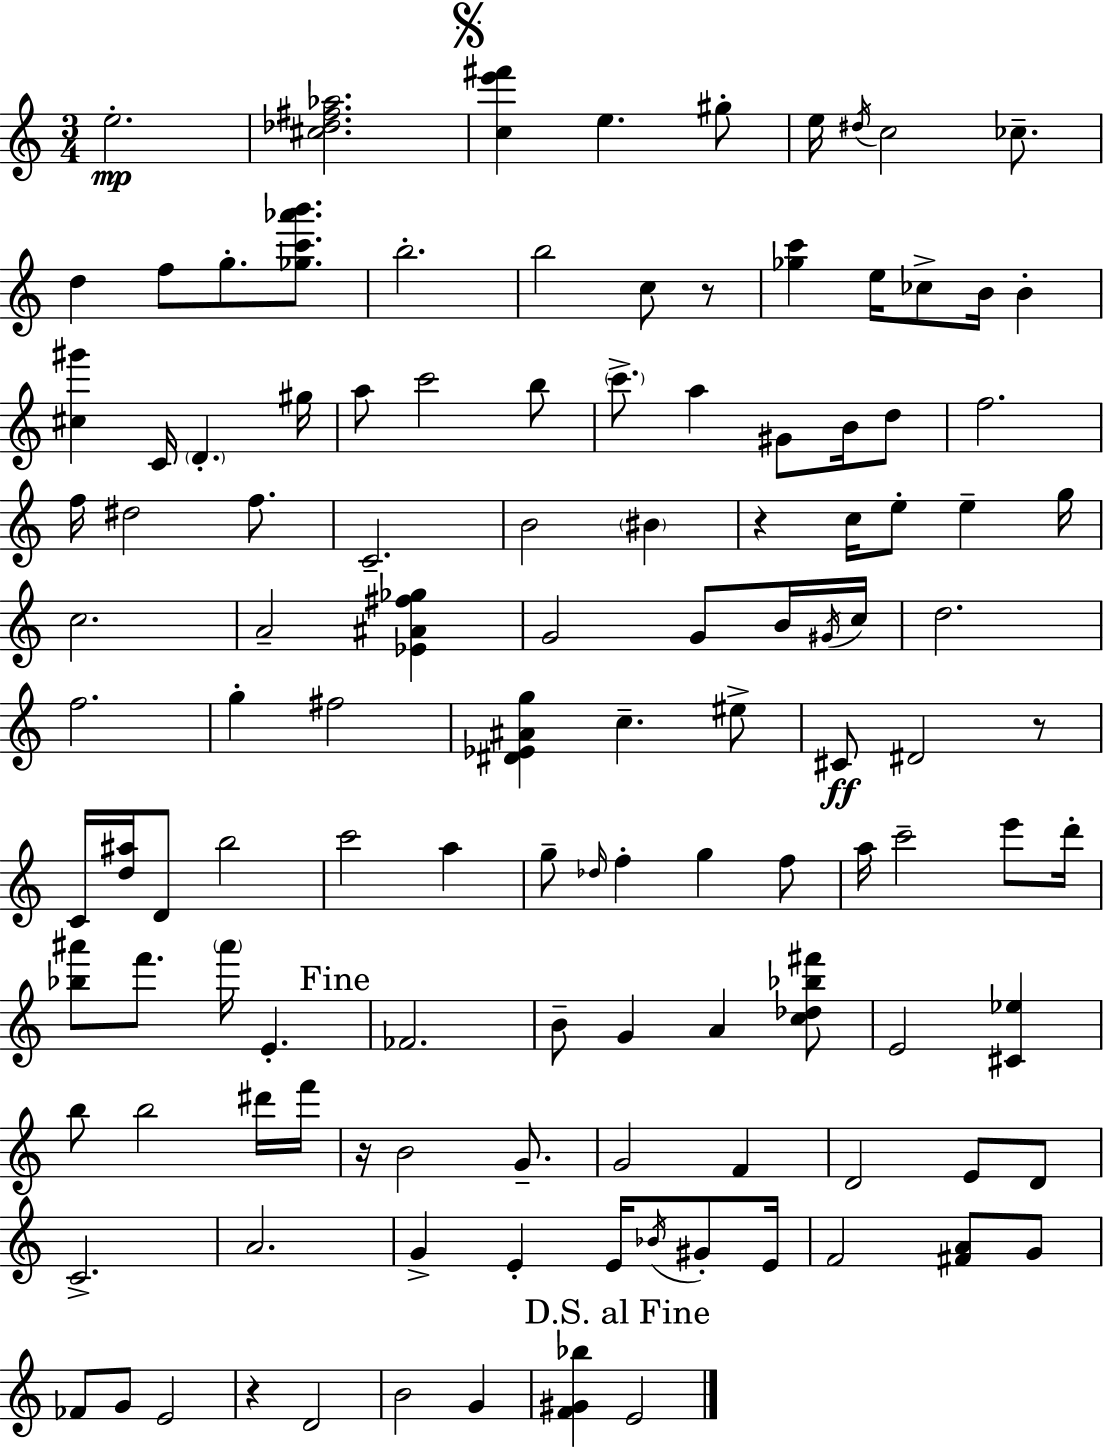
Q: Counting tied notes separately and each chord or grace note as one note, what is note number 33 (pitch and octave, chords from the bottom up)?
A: D5